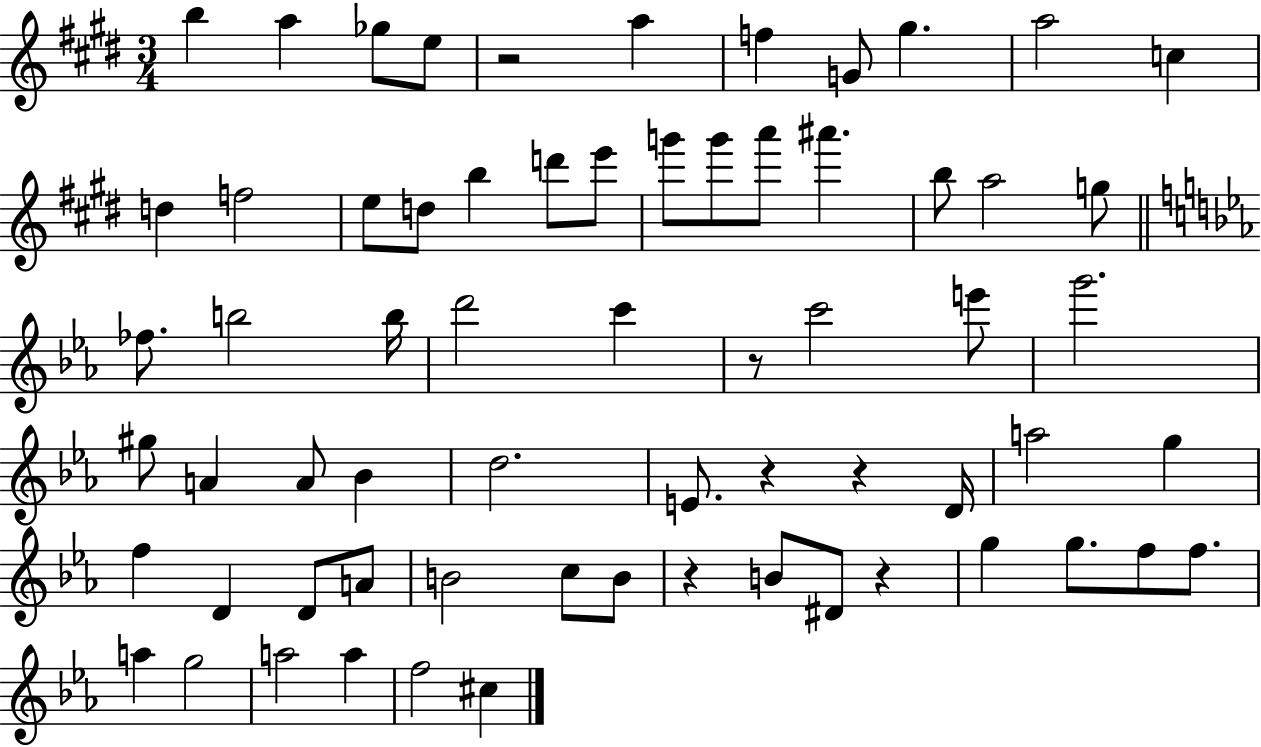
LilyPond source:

{
  \clef treble
  \numericTimeSignature
  \time 3/4
  \key e \major
  b''4 a''4 ges''8 e''8 | r2 a''4 | f''4 g'8 gis''4. | a''2 c''4 | \break d''4 f''2 | e''8 d''8 b''4 d'''8 e'''8 | g'''8 g'''8 a'''8 ais'''4. | b''8 a''2 g''8 | \break \bar "||" \break \key ees \major fes''8. b''2 b''16 | d'''2 c'''4 | r8 c'''2 e'''8 | g'''2. | \break gis''8 a'4 a'8 bes'4 | d''2. | e'8. r4 r4 d'16 | a''2 g''4 | \break f''4 d'4 d'8 a'8 | b'2 c''8 b'8 | r4 b'8 dis'8 r4 | g''4 g''8. f''8 f''8. | \break a''4 g''2 | a''2 a''4 | f''2 cis''4 | \bar "|."
}